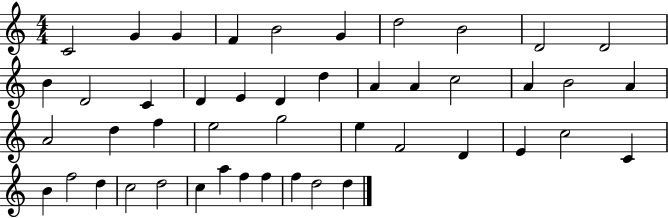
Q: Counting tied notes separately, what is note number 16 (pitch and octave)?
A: D4